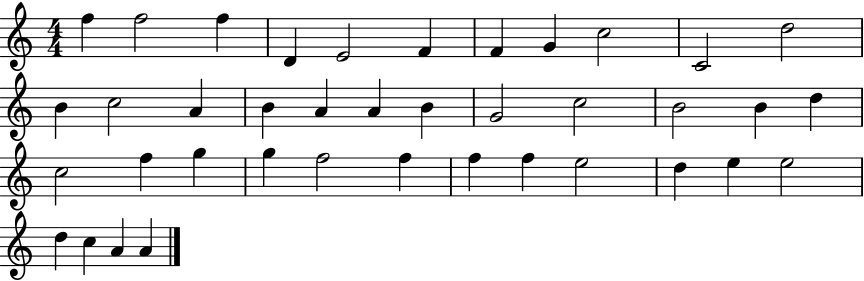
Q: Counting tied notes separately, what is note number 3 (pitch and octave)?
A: F5